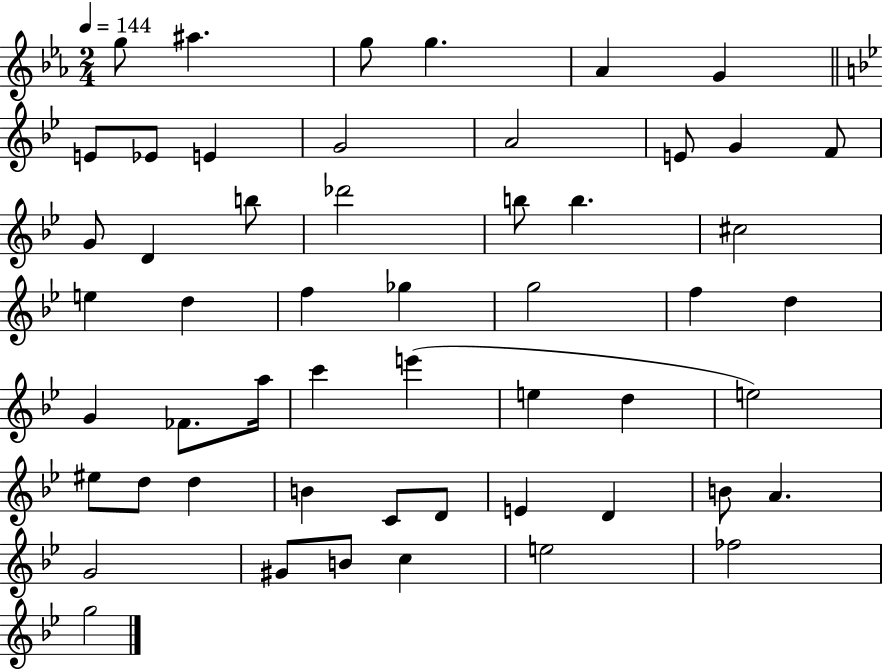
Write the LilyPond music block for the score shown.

{
  \clef treble
  \numericTimeSignature
  \time 2/4
  \key ees \major
  \tempo 4 = 144
  g''8 ais''4. | g''8 g''4. | aes'4 g'4 | \bar "||" \break \key g \minor e'8 ees'8 e'4 | g'2 | a'2 | e'8 g'4 f'8 | \break g'8 d'4 b''8 | des'''2 | b''8 b''4. | cis''2 | \break e''4 d''4 | f''4 ges''4 | g''2 | f''4 d''4 | \break g'4 fes'8. a''16 | c'''4 e'''4( | e''4 d''4 | e''2) | \break eis''8 d''8 d''4 | b'4 c'8 d'8 | e'4 d'4 | b'8 a'4. | \break g'2 | gis'8 b'8 c''4 | e''2 | fes''2 | \break g''2 | \bar "|."
}